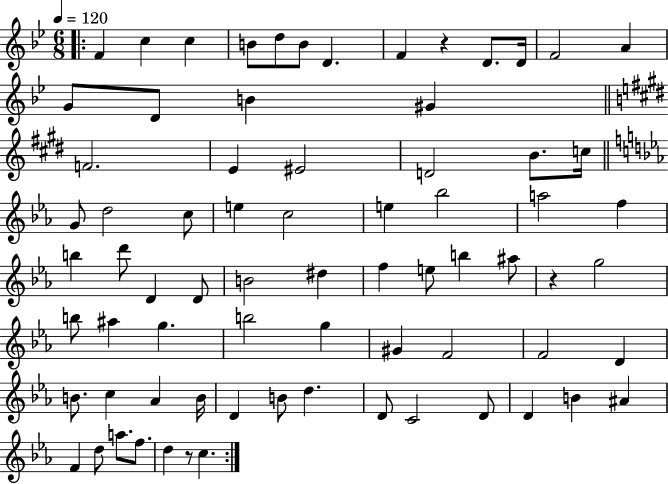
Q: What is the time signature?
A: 6/8